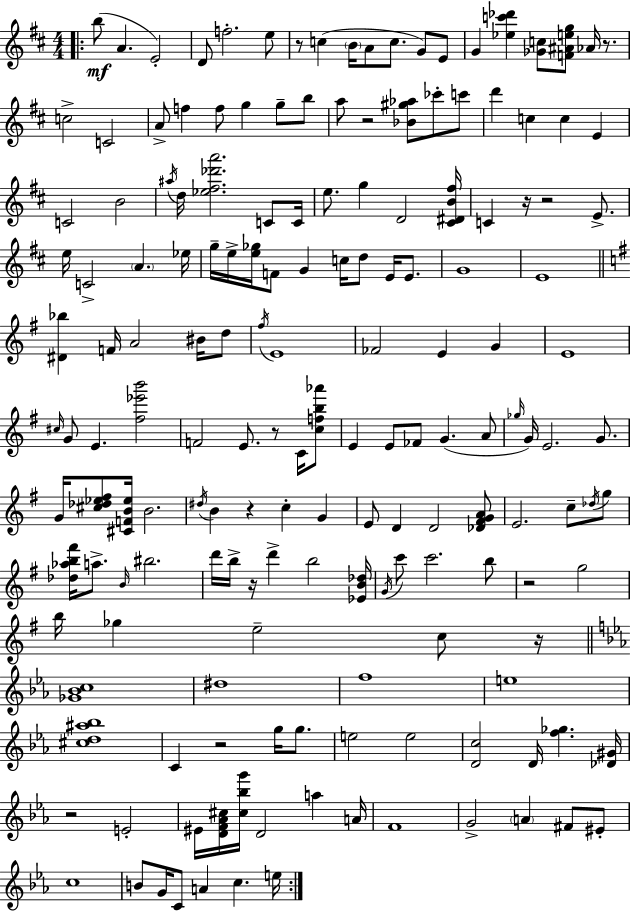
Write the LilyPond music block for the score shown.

{
  \clef treble
  \numericTimeSignature
  \time 4/4
  \key d \major
  \repeat volta 2 { \bar ".|:" b''8(\mf a'4. e'2-.) | d'8 f''2.-. e''8 | r8 c''4( \parenthesize b'16 a'8 c''8. g'8) e'8 | g'4 <ees'' c''' des'''>4 <ges' c''>8 <f' ais' e'' g''>8 aes'16 r8. | \break c''2-> c'2 | a'8-> f''4 f''8 g''4 g''8-- b''8 | a''8 r2 <bes' gis'' aes''>8 ces'''8-. c'''8 | d'''4 c''4 c''4 e'4 | \break c'2 b'2 | \acciaccatura { ais''16 } d''16 <ees'' fis'' des''' a'''>2. c'8 c'16 | e''8. g''4 d'2 <cis' dis' b' fis''>16 | c'4 r16 r2 e'8.-> | \break e''16 c'2-> \parenthesize a'4. ees''16 | g''16-- e''16-> <e'' ges''>16 f'8 g'4 c''16 d''8 e'16 e'8. | g'1 | e'1 | \break \bar "||" \break \key g \major <dis' bes''>4 f'16 a'2 bis'16 d''8 | \acciaccatura { fis''16 } e'1 | fes'2 e'4 g'4 | e'1 | \break \grace { cis''16 } g'8 e'4. <fis'' ees''' b'''>2 | f'2 e'8. r8 c'16 <c'' f'' b'' aes'''>8 | e'4 e'8 fes'8 g'4.( a'8 | \grace { ges''16 }) g'16 e'2. g'8. | \break g'16 <cis'' des'' ees'' fis''>8 <cis' f' b' ees''>16 b'2. | \acciaccatura { dis''16 } b'4 r4 c''4-. g'4 | e'8 d'4 d'2 <des' fis' g' a'>8 | e'2. c''8-- \acciaccatura { des''16 } g''8 | \break <des'' aes'' b'' fis'''>16 a''8.-> \grace { b'16 } bis''2. | d'''16 b''16-> r16 d'''4-> b''2 <ees' b' des''>16 | \acciaccatura { g'16 } c'''8 c'''2. b''8 | r2 g''2 | \break b''16 ges''4 e''2-- c''8 r16 | \bar "||" \break \key c \minor <ges' bes' c''>1 | dis''1 | f''1 | e''1 | \break <cis'' d'' ais'' bes''>1 | c'4 r2 g''16 g''8. | e''2 e''2 | <d' c''>2 d'16 <f'' ges''>4. <des' gis'>16 | \break r2 e'2-. | eis'16 <d' f' aes' cis''>16 <cis'' bes'' g'''>16 d'2 a''4 a'16 | f'1 | g'2-> \parenthesize a'4 fis'8 eis'8-. | \break c''1 | b'8 g'16 c'8 a'4 c''4. e''16 | }
}